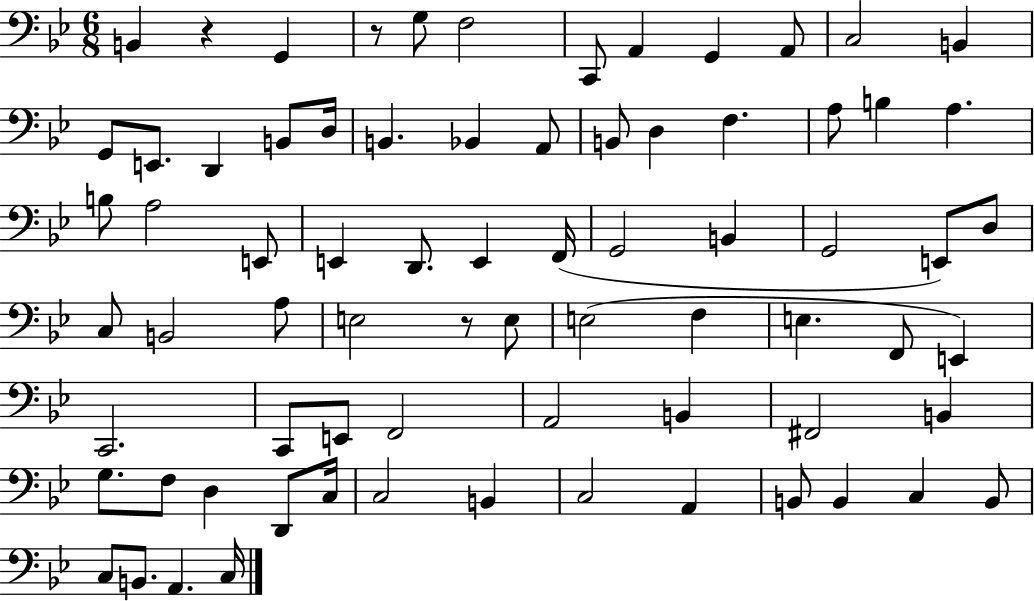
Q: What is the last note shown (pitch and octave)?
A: C3